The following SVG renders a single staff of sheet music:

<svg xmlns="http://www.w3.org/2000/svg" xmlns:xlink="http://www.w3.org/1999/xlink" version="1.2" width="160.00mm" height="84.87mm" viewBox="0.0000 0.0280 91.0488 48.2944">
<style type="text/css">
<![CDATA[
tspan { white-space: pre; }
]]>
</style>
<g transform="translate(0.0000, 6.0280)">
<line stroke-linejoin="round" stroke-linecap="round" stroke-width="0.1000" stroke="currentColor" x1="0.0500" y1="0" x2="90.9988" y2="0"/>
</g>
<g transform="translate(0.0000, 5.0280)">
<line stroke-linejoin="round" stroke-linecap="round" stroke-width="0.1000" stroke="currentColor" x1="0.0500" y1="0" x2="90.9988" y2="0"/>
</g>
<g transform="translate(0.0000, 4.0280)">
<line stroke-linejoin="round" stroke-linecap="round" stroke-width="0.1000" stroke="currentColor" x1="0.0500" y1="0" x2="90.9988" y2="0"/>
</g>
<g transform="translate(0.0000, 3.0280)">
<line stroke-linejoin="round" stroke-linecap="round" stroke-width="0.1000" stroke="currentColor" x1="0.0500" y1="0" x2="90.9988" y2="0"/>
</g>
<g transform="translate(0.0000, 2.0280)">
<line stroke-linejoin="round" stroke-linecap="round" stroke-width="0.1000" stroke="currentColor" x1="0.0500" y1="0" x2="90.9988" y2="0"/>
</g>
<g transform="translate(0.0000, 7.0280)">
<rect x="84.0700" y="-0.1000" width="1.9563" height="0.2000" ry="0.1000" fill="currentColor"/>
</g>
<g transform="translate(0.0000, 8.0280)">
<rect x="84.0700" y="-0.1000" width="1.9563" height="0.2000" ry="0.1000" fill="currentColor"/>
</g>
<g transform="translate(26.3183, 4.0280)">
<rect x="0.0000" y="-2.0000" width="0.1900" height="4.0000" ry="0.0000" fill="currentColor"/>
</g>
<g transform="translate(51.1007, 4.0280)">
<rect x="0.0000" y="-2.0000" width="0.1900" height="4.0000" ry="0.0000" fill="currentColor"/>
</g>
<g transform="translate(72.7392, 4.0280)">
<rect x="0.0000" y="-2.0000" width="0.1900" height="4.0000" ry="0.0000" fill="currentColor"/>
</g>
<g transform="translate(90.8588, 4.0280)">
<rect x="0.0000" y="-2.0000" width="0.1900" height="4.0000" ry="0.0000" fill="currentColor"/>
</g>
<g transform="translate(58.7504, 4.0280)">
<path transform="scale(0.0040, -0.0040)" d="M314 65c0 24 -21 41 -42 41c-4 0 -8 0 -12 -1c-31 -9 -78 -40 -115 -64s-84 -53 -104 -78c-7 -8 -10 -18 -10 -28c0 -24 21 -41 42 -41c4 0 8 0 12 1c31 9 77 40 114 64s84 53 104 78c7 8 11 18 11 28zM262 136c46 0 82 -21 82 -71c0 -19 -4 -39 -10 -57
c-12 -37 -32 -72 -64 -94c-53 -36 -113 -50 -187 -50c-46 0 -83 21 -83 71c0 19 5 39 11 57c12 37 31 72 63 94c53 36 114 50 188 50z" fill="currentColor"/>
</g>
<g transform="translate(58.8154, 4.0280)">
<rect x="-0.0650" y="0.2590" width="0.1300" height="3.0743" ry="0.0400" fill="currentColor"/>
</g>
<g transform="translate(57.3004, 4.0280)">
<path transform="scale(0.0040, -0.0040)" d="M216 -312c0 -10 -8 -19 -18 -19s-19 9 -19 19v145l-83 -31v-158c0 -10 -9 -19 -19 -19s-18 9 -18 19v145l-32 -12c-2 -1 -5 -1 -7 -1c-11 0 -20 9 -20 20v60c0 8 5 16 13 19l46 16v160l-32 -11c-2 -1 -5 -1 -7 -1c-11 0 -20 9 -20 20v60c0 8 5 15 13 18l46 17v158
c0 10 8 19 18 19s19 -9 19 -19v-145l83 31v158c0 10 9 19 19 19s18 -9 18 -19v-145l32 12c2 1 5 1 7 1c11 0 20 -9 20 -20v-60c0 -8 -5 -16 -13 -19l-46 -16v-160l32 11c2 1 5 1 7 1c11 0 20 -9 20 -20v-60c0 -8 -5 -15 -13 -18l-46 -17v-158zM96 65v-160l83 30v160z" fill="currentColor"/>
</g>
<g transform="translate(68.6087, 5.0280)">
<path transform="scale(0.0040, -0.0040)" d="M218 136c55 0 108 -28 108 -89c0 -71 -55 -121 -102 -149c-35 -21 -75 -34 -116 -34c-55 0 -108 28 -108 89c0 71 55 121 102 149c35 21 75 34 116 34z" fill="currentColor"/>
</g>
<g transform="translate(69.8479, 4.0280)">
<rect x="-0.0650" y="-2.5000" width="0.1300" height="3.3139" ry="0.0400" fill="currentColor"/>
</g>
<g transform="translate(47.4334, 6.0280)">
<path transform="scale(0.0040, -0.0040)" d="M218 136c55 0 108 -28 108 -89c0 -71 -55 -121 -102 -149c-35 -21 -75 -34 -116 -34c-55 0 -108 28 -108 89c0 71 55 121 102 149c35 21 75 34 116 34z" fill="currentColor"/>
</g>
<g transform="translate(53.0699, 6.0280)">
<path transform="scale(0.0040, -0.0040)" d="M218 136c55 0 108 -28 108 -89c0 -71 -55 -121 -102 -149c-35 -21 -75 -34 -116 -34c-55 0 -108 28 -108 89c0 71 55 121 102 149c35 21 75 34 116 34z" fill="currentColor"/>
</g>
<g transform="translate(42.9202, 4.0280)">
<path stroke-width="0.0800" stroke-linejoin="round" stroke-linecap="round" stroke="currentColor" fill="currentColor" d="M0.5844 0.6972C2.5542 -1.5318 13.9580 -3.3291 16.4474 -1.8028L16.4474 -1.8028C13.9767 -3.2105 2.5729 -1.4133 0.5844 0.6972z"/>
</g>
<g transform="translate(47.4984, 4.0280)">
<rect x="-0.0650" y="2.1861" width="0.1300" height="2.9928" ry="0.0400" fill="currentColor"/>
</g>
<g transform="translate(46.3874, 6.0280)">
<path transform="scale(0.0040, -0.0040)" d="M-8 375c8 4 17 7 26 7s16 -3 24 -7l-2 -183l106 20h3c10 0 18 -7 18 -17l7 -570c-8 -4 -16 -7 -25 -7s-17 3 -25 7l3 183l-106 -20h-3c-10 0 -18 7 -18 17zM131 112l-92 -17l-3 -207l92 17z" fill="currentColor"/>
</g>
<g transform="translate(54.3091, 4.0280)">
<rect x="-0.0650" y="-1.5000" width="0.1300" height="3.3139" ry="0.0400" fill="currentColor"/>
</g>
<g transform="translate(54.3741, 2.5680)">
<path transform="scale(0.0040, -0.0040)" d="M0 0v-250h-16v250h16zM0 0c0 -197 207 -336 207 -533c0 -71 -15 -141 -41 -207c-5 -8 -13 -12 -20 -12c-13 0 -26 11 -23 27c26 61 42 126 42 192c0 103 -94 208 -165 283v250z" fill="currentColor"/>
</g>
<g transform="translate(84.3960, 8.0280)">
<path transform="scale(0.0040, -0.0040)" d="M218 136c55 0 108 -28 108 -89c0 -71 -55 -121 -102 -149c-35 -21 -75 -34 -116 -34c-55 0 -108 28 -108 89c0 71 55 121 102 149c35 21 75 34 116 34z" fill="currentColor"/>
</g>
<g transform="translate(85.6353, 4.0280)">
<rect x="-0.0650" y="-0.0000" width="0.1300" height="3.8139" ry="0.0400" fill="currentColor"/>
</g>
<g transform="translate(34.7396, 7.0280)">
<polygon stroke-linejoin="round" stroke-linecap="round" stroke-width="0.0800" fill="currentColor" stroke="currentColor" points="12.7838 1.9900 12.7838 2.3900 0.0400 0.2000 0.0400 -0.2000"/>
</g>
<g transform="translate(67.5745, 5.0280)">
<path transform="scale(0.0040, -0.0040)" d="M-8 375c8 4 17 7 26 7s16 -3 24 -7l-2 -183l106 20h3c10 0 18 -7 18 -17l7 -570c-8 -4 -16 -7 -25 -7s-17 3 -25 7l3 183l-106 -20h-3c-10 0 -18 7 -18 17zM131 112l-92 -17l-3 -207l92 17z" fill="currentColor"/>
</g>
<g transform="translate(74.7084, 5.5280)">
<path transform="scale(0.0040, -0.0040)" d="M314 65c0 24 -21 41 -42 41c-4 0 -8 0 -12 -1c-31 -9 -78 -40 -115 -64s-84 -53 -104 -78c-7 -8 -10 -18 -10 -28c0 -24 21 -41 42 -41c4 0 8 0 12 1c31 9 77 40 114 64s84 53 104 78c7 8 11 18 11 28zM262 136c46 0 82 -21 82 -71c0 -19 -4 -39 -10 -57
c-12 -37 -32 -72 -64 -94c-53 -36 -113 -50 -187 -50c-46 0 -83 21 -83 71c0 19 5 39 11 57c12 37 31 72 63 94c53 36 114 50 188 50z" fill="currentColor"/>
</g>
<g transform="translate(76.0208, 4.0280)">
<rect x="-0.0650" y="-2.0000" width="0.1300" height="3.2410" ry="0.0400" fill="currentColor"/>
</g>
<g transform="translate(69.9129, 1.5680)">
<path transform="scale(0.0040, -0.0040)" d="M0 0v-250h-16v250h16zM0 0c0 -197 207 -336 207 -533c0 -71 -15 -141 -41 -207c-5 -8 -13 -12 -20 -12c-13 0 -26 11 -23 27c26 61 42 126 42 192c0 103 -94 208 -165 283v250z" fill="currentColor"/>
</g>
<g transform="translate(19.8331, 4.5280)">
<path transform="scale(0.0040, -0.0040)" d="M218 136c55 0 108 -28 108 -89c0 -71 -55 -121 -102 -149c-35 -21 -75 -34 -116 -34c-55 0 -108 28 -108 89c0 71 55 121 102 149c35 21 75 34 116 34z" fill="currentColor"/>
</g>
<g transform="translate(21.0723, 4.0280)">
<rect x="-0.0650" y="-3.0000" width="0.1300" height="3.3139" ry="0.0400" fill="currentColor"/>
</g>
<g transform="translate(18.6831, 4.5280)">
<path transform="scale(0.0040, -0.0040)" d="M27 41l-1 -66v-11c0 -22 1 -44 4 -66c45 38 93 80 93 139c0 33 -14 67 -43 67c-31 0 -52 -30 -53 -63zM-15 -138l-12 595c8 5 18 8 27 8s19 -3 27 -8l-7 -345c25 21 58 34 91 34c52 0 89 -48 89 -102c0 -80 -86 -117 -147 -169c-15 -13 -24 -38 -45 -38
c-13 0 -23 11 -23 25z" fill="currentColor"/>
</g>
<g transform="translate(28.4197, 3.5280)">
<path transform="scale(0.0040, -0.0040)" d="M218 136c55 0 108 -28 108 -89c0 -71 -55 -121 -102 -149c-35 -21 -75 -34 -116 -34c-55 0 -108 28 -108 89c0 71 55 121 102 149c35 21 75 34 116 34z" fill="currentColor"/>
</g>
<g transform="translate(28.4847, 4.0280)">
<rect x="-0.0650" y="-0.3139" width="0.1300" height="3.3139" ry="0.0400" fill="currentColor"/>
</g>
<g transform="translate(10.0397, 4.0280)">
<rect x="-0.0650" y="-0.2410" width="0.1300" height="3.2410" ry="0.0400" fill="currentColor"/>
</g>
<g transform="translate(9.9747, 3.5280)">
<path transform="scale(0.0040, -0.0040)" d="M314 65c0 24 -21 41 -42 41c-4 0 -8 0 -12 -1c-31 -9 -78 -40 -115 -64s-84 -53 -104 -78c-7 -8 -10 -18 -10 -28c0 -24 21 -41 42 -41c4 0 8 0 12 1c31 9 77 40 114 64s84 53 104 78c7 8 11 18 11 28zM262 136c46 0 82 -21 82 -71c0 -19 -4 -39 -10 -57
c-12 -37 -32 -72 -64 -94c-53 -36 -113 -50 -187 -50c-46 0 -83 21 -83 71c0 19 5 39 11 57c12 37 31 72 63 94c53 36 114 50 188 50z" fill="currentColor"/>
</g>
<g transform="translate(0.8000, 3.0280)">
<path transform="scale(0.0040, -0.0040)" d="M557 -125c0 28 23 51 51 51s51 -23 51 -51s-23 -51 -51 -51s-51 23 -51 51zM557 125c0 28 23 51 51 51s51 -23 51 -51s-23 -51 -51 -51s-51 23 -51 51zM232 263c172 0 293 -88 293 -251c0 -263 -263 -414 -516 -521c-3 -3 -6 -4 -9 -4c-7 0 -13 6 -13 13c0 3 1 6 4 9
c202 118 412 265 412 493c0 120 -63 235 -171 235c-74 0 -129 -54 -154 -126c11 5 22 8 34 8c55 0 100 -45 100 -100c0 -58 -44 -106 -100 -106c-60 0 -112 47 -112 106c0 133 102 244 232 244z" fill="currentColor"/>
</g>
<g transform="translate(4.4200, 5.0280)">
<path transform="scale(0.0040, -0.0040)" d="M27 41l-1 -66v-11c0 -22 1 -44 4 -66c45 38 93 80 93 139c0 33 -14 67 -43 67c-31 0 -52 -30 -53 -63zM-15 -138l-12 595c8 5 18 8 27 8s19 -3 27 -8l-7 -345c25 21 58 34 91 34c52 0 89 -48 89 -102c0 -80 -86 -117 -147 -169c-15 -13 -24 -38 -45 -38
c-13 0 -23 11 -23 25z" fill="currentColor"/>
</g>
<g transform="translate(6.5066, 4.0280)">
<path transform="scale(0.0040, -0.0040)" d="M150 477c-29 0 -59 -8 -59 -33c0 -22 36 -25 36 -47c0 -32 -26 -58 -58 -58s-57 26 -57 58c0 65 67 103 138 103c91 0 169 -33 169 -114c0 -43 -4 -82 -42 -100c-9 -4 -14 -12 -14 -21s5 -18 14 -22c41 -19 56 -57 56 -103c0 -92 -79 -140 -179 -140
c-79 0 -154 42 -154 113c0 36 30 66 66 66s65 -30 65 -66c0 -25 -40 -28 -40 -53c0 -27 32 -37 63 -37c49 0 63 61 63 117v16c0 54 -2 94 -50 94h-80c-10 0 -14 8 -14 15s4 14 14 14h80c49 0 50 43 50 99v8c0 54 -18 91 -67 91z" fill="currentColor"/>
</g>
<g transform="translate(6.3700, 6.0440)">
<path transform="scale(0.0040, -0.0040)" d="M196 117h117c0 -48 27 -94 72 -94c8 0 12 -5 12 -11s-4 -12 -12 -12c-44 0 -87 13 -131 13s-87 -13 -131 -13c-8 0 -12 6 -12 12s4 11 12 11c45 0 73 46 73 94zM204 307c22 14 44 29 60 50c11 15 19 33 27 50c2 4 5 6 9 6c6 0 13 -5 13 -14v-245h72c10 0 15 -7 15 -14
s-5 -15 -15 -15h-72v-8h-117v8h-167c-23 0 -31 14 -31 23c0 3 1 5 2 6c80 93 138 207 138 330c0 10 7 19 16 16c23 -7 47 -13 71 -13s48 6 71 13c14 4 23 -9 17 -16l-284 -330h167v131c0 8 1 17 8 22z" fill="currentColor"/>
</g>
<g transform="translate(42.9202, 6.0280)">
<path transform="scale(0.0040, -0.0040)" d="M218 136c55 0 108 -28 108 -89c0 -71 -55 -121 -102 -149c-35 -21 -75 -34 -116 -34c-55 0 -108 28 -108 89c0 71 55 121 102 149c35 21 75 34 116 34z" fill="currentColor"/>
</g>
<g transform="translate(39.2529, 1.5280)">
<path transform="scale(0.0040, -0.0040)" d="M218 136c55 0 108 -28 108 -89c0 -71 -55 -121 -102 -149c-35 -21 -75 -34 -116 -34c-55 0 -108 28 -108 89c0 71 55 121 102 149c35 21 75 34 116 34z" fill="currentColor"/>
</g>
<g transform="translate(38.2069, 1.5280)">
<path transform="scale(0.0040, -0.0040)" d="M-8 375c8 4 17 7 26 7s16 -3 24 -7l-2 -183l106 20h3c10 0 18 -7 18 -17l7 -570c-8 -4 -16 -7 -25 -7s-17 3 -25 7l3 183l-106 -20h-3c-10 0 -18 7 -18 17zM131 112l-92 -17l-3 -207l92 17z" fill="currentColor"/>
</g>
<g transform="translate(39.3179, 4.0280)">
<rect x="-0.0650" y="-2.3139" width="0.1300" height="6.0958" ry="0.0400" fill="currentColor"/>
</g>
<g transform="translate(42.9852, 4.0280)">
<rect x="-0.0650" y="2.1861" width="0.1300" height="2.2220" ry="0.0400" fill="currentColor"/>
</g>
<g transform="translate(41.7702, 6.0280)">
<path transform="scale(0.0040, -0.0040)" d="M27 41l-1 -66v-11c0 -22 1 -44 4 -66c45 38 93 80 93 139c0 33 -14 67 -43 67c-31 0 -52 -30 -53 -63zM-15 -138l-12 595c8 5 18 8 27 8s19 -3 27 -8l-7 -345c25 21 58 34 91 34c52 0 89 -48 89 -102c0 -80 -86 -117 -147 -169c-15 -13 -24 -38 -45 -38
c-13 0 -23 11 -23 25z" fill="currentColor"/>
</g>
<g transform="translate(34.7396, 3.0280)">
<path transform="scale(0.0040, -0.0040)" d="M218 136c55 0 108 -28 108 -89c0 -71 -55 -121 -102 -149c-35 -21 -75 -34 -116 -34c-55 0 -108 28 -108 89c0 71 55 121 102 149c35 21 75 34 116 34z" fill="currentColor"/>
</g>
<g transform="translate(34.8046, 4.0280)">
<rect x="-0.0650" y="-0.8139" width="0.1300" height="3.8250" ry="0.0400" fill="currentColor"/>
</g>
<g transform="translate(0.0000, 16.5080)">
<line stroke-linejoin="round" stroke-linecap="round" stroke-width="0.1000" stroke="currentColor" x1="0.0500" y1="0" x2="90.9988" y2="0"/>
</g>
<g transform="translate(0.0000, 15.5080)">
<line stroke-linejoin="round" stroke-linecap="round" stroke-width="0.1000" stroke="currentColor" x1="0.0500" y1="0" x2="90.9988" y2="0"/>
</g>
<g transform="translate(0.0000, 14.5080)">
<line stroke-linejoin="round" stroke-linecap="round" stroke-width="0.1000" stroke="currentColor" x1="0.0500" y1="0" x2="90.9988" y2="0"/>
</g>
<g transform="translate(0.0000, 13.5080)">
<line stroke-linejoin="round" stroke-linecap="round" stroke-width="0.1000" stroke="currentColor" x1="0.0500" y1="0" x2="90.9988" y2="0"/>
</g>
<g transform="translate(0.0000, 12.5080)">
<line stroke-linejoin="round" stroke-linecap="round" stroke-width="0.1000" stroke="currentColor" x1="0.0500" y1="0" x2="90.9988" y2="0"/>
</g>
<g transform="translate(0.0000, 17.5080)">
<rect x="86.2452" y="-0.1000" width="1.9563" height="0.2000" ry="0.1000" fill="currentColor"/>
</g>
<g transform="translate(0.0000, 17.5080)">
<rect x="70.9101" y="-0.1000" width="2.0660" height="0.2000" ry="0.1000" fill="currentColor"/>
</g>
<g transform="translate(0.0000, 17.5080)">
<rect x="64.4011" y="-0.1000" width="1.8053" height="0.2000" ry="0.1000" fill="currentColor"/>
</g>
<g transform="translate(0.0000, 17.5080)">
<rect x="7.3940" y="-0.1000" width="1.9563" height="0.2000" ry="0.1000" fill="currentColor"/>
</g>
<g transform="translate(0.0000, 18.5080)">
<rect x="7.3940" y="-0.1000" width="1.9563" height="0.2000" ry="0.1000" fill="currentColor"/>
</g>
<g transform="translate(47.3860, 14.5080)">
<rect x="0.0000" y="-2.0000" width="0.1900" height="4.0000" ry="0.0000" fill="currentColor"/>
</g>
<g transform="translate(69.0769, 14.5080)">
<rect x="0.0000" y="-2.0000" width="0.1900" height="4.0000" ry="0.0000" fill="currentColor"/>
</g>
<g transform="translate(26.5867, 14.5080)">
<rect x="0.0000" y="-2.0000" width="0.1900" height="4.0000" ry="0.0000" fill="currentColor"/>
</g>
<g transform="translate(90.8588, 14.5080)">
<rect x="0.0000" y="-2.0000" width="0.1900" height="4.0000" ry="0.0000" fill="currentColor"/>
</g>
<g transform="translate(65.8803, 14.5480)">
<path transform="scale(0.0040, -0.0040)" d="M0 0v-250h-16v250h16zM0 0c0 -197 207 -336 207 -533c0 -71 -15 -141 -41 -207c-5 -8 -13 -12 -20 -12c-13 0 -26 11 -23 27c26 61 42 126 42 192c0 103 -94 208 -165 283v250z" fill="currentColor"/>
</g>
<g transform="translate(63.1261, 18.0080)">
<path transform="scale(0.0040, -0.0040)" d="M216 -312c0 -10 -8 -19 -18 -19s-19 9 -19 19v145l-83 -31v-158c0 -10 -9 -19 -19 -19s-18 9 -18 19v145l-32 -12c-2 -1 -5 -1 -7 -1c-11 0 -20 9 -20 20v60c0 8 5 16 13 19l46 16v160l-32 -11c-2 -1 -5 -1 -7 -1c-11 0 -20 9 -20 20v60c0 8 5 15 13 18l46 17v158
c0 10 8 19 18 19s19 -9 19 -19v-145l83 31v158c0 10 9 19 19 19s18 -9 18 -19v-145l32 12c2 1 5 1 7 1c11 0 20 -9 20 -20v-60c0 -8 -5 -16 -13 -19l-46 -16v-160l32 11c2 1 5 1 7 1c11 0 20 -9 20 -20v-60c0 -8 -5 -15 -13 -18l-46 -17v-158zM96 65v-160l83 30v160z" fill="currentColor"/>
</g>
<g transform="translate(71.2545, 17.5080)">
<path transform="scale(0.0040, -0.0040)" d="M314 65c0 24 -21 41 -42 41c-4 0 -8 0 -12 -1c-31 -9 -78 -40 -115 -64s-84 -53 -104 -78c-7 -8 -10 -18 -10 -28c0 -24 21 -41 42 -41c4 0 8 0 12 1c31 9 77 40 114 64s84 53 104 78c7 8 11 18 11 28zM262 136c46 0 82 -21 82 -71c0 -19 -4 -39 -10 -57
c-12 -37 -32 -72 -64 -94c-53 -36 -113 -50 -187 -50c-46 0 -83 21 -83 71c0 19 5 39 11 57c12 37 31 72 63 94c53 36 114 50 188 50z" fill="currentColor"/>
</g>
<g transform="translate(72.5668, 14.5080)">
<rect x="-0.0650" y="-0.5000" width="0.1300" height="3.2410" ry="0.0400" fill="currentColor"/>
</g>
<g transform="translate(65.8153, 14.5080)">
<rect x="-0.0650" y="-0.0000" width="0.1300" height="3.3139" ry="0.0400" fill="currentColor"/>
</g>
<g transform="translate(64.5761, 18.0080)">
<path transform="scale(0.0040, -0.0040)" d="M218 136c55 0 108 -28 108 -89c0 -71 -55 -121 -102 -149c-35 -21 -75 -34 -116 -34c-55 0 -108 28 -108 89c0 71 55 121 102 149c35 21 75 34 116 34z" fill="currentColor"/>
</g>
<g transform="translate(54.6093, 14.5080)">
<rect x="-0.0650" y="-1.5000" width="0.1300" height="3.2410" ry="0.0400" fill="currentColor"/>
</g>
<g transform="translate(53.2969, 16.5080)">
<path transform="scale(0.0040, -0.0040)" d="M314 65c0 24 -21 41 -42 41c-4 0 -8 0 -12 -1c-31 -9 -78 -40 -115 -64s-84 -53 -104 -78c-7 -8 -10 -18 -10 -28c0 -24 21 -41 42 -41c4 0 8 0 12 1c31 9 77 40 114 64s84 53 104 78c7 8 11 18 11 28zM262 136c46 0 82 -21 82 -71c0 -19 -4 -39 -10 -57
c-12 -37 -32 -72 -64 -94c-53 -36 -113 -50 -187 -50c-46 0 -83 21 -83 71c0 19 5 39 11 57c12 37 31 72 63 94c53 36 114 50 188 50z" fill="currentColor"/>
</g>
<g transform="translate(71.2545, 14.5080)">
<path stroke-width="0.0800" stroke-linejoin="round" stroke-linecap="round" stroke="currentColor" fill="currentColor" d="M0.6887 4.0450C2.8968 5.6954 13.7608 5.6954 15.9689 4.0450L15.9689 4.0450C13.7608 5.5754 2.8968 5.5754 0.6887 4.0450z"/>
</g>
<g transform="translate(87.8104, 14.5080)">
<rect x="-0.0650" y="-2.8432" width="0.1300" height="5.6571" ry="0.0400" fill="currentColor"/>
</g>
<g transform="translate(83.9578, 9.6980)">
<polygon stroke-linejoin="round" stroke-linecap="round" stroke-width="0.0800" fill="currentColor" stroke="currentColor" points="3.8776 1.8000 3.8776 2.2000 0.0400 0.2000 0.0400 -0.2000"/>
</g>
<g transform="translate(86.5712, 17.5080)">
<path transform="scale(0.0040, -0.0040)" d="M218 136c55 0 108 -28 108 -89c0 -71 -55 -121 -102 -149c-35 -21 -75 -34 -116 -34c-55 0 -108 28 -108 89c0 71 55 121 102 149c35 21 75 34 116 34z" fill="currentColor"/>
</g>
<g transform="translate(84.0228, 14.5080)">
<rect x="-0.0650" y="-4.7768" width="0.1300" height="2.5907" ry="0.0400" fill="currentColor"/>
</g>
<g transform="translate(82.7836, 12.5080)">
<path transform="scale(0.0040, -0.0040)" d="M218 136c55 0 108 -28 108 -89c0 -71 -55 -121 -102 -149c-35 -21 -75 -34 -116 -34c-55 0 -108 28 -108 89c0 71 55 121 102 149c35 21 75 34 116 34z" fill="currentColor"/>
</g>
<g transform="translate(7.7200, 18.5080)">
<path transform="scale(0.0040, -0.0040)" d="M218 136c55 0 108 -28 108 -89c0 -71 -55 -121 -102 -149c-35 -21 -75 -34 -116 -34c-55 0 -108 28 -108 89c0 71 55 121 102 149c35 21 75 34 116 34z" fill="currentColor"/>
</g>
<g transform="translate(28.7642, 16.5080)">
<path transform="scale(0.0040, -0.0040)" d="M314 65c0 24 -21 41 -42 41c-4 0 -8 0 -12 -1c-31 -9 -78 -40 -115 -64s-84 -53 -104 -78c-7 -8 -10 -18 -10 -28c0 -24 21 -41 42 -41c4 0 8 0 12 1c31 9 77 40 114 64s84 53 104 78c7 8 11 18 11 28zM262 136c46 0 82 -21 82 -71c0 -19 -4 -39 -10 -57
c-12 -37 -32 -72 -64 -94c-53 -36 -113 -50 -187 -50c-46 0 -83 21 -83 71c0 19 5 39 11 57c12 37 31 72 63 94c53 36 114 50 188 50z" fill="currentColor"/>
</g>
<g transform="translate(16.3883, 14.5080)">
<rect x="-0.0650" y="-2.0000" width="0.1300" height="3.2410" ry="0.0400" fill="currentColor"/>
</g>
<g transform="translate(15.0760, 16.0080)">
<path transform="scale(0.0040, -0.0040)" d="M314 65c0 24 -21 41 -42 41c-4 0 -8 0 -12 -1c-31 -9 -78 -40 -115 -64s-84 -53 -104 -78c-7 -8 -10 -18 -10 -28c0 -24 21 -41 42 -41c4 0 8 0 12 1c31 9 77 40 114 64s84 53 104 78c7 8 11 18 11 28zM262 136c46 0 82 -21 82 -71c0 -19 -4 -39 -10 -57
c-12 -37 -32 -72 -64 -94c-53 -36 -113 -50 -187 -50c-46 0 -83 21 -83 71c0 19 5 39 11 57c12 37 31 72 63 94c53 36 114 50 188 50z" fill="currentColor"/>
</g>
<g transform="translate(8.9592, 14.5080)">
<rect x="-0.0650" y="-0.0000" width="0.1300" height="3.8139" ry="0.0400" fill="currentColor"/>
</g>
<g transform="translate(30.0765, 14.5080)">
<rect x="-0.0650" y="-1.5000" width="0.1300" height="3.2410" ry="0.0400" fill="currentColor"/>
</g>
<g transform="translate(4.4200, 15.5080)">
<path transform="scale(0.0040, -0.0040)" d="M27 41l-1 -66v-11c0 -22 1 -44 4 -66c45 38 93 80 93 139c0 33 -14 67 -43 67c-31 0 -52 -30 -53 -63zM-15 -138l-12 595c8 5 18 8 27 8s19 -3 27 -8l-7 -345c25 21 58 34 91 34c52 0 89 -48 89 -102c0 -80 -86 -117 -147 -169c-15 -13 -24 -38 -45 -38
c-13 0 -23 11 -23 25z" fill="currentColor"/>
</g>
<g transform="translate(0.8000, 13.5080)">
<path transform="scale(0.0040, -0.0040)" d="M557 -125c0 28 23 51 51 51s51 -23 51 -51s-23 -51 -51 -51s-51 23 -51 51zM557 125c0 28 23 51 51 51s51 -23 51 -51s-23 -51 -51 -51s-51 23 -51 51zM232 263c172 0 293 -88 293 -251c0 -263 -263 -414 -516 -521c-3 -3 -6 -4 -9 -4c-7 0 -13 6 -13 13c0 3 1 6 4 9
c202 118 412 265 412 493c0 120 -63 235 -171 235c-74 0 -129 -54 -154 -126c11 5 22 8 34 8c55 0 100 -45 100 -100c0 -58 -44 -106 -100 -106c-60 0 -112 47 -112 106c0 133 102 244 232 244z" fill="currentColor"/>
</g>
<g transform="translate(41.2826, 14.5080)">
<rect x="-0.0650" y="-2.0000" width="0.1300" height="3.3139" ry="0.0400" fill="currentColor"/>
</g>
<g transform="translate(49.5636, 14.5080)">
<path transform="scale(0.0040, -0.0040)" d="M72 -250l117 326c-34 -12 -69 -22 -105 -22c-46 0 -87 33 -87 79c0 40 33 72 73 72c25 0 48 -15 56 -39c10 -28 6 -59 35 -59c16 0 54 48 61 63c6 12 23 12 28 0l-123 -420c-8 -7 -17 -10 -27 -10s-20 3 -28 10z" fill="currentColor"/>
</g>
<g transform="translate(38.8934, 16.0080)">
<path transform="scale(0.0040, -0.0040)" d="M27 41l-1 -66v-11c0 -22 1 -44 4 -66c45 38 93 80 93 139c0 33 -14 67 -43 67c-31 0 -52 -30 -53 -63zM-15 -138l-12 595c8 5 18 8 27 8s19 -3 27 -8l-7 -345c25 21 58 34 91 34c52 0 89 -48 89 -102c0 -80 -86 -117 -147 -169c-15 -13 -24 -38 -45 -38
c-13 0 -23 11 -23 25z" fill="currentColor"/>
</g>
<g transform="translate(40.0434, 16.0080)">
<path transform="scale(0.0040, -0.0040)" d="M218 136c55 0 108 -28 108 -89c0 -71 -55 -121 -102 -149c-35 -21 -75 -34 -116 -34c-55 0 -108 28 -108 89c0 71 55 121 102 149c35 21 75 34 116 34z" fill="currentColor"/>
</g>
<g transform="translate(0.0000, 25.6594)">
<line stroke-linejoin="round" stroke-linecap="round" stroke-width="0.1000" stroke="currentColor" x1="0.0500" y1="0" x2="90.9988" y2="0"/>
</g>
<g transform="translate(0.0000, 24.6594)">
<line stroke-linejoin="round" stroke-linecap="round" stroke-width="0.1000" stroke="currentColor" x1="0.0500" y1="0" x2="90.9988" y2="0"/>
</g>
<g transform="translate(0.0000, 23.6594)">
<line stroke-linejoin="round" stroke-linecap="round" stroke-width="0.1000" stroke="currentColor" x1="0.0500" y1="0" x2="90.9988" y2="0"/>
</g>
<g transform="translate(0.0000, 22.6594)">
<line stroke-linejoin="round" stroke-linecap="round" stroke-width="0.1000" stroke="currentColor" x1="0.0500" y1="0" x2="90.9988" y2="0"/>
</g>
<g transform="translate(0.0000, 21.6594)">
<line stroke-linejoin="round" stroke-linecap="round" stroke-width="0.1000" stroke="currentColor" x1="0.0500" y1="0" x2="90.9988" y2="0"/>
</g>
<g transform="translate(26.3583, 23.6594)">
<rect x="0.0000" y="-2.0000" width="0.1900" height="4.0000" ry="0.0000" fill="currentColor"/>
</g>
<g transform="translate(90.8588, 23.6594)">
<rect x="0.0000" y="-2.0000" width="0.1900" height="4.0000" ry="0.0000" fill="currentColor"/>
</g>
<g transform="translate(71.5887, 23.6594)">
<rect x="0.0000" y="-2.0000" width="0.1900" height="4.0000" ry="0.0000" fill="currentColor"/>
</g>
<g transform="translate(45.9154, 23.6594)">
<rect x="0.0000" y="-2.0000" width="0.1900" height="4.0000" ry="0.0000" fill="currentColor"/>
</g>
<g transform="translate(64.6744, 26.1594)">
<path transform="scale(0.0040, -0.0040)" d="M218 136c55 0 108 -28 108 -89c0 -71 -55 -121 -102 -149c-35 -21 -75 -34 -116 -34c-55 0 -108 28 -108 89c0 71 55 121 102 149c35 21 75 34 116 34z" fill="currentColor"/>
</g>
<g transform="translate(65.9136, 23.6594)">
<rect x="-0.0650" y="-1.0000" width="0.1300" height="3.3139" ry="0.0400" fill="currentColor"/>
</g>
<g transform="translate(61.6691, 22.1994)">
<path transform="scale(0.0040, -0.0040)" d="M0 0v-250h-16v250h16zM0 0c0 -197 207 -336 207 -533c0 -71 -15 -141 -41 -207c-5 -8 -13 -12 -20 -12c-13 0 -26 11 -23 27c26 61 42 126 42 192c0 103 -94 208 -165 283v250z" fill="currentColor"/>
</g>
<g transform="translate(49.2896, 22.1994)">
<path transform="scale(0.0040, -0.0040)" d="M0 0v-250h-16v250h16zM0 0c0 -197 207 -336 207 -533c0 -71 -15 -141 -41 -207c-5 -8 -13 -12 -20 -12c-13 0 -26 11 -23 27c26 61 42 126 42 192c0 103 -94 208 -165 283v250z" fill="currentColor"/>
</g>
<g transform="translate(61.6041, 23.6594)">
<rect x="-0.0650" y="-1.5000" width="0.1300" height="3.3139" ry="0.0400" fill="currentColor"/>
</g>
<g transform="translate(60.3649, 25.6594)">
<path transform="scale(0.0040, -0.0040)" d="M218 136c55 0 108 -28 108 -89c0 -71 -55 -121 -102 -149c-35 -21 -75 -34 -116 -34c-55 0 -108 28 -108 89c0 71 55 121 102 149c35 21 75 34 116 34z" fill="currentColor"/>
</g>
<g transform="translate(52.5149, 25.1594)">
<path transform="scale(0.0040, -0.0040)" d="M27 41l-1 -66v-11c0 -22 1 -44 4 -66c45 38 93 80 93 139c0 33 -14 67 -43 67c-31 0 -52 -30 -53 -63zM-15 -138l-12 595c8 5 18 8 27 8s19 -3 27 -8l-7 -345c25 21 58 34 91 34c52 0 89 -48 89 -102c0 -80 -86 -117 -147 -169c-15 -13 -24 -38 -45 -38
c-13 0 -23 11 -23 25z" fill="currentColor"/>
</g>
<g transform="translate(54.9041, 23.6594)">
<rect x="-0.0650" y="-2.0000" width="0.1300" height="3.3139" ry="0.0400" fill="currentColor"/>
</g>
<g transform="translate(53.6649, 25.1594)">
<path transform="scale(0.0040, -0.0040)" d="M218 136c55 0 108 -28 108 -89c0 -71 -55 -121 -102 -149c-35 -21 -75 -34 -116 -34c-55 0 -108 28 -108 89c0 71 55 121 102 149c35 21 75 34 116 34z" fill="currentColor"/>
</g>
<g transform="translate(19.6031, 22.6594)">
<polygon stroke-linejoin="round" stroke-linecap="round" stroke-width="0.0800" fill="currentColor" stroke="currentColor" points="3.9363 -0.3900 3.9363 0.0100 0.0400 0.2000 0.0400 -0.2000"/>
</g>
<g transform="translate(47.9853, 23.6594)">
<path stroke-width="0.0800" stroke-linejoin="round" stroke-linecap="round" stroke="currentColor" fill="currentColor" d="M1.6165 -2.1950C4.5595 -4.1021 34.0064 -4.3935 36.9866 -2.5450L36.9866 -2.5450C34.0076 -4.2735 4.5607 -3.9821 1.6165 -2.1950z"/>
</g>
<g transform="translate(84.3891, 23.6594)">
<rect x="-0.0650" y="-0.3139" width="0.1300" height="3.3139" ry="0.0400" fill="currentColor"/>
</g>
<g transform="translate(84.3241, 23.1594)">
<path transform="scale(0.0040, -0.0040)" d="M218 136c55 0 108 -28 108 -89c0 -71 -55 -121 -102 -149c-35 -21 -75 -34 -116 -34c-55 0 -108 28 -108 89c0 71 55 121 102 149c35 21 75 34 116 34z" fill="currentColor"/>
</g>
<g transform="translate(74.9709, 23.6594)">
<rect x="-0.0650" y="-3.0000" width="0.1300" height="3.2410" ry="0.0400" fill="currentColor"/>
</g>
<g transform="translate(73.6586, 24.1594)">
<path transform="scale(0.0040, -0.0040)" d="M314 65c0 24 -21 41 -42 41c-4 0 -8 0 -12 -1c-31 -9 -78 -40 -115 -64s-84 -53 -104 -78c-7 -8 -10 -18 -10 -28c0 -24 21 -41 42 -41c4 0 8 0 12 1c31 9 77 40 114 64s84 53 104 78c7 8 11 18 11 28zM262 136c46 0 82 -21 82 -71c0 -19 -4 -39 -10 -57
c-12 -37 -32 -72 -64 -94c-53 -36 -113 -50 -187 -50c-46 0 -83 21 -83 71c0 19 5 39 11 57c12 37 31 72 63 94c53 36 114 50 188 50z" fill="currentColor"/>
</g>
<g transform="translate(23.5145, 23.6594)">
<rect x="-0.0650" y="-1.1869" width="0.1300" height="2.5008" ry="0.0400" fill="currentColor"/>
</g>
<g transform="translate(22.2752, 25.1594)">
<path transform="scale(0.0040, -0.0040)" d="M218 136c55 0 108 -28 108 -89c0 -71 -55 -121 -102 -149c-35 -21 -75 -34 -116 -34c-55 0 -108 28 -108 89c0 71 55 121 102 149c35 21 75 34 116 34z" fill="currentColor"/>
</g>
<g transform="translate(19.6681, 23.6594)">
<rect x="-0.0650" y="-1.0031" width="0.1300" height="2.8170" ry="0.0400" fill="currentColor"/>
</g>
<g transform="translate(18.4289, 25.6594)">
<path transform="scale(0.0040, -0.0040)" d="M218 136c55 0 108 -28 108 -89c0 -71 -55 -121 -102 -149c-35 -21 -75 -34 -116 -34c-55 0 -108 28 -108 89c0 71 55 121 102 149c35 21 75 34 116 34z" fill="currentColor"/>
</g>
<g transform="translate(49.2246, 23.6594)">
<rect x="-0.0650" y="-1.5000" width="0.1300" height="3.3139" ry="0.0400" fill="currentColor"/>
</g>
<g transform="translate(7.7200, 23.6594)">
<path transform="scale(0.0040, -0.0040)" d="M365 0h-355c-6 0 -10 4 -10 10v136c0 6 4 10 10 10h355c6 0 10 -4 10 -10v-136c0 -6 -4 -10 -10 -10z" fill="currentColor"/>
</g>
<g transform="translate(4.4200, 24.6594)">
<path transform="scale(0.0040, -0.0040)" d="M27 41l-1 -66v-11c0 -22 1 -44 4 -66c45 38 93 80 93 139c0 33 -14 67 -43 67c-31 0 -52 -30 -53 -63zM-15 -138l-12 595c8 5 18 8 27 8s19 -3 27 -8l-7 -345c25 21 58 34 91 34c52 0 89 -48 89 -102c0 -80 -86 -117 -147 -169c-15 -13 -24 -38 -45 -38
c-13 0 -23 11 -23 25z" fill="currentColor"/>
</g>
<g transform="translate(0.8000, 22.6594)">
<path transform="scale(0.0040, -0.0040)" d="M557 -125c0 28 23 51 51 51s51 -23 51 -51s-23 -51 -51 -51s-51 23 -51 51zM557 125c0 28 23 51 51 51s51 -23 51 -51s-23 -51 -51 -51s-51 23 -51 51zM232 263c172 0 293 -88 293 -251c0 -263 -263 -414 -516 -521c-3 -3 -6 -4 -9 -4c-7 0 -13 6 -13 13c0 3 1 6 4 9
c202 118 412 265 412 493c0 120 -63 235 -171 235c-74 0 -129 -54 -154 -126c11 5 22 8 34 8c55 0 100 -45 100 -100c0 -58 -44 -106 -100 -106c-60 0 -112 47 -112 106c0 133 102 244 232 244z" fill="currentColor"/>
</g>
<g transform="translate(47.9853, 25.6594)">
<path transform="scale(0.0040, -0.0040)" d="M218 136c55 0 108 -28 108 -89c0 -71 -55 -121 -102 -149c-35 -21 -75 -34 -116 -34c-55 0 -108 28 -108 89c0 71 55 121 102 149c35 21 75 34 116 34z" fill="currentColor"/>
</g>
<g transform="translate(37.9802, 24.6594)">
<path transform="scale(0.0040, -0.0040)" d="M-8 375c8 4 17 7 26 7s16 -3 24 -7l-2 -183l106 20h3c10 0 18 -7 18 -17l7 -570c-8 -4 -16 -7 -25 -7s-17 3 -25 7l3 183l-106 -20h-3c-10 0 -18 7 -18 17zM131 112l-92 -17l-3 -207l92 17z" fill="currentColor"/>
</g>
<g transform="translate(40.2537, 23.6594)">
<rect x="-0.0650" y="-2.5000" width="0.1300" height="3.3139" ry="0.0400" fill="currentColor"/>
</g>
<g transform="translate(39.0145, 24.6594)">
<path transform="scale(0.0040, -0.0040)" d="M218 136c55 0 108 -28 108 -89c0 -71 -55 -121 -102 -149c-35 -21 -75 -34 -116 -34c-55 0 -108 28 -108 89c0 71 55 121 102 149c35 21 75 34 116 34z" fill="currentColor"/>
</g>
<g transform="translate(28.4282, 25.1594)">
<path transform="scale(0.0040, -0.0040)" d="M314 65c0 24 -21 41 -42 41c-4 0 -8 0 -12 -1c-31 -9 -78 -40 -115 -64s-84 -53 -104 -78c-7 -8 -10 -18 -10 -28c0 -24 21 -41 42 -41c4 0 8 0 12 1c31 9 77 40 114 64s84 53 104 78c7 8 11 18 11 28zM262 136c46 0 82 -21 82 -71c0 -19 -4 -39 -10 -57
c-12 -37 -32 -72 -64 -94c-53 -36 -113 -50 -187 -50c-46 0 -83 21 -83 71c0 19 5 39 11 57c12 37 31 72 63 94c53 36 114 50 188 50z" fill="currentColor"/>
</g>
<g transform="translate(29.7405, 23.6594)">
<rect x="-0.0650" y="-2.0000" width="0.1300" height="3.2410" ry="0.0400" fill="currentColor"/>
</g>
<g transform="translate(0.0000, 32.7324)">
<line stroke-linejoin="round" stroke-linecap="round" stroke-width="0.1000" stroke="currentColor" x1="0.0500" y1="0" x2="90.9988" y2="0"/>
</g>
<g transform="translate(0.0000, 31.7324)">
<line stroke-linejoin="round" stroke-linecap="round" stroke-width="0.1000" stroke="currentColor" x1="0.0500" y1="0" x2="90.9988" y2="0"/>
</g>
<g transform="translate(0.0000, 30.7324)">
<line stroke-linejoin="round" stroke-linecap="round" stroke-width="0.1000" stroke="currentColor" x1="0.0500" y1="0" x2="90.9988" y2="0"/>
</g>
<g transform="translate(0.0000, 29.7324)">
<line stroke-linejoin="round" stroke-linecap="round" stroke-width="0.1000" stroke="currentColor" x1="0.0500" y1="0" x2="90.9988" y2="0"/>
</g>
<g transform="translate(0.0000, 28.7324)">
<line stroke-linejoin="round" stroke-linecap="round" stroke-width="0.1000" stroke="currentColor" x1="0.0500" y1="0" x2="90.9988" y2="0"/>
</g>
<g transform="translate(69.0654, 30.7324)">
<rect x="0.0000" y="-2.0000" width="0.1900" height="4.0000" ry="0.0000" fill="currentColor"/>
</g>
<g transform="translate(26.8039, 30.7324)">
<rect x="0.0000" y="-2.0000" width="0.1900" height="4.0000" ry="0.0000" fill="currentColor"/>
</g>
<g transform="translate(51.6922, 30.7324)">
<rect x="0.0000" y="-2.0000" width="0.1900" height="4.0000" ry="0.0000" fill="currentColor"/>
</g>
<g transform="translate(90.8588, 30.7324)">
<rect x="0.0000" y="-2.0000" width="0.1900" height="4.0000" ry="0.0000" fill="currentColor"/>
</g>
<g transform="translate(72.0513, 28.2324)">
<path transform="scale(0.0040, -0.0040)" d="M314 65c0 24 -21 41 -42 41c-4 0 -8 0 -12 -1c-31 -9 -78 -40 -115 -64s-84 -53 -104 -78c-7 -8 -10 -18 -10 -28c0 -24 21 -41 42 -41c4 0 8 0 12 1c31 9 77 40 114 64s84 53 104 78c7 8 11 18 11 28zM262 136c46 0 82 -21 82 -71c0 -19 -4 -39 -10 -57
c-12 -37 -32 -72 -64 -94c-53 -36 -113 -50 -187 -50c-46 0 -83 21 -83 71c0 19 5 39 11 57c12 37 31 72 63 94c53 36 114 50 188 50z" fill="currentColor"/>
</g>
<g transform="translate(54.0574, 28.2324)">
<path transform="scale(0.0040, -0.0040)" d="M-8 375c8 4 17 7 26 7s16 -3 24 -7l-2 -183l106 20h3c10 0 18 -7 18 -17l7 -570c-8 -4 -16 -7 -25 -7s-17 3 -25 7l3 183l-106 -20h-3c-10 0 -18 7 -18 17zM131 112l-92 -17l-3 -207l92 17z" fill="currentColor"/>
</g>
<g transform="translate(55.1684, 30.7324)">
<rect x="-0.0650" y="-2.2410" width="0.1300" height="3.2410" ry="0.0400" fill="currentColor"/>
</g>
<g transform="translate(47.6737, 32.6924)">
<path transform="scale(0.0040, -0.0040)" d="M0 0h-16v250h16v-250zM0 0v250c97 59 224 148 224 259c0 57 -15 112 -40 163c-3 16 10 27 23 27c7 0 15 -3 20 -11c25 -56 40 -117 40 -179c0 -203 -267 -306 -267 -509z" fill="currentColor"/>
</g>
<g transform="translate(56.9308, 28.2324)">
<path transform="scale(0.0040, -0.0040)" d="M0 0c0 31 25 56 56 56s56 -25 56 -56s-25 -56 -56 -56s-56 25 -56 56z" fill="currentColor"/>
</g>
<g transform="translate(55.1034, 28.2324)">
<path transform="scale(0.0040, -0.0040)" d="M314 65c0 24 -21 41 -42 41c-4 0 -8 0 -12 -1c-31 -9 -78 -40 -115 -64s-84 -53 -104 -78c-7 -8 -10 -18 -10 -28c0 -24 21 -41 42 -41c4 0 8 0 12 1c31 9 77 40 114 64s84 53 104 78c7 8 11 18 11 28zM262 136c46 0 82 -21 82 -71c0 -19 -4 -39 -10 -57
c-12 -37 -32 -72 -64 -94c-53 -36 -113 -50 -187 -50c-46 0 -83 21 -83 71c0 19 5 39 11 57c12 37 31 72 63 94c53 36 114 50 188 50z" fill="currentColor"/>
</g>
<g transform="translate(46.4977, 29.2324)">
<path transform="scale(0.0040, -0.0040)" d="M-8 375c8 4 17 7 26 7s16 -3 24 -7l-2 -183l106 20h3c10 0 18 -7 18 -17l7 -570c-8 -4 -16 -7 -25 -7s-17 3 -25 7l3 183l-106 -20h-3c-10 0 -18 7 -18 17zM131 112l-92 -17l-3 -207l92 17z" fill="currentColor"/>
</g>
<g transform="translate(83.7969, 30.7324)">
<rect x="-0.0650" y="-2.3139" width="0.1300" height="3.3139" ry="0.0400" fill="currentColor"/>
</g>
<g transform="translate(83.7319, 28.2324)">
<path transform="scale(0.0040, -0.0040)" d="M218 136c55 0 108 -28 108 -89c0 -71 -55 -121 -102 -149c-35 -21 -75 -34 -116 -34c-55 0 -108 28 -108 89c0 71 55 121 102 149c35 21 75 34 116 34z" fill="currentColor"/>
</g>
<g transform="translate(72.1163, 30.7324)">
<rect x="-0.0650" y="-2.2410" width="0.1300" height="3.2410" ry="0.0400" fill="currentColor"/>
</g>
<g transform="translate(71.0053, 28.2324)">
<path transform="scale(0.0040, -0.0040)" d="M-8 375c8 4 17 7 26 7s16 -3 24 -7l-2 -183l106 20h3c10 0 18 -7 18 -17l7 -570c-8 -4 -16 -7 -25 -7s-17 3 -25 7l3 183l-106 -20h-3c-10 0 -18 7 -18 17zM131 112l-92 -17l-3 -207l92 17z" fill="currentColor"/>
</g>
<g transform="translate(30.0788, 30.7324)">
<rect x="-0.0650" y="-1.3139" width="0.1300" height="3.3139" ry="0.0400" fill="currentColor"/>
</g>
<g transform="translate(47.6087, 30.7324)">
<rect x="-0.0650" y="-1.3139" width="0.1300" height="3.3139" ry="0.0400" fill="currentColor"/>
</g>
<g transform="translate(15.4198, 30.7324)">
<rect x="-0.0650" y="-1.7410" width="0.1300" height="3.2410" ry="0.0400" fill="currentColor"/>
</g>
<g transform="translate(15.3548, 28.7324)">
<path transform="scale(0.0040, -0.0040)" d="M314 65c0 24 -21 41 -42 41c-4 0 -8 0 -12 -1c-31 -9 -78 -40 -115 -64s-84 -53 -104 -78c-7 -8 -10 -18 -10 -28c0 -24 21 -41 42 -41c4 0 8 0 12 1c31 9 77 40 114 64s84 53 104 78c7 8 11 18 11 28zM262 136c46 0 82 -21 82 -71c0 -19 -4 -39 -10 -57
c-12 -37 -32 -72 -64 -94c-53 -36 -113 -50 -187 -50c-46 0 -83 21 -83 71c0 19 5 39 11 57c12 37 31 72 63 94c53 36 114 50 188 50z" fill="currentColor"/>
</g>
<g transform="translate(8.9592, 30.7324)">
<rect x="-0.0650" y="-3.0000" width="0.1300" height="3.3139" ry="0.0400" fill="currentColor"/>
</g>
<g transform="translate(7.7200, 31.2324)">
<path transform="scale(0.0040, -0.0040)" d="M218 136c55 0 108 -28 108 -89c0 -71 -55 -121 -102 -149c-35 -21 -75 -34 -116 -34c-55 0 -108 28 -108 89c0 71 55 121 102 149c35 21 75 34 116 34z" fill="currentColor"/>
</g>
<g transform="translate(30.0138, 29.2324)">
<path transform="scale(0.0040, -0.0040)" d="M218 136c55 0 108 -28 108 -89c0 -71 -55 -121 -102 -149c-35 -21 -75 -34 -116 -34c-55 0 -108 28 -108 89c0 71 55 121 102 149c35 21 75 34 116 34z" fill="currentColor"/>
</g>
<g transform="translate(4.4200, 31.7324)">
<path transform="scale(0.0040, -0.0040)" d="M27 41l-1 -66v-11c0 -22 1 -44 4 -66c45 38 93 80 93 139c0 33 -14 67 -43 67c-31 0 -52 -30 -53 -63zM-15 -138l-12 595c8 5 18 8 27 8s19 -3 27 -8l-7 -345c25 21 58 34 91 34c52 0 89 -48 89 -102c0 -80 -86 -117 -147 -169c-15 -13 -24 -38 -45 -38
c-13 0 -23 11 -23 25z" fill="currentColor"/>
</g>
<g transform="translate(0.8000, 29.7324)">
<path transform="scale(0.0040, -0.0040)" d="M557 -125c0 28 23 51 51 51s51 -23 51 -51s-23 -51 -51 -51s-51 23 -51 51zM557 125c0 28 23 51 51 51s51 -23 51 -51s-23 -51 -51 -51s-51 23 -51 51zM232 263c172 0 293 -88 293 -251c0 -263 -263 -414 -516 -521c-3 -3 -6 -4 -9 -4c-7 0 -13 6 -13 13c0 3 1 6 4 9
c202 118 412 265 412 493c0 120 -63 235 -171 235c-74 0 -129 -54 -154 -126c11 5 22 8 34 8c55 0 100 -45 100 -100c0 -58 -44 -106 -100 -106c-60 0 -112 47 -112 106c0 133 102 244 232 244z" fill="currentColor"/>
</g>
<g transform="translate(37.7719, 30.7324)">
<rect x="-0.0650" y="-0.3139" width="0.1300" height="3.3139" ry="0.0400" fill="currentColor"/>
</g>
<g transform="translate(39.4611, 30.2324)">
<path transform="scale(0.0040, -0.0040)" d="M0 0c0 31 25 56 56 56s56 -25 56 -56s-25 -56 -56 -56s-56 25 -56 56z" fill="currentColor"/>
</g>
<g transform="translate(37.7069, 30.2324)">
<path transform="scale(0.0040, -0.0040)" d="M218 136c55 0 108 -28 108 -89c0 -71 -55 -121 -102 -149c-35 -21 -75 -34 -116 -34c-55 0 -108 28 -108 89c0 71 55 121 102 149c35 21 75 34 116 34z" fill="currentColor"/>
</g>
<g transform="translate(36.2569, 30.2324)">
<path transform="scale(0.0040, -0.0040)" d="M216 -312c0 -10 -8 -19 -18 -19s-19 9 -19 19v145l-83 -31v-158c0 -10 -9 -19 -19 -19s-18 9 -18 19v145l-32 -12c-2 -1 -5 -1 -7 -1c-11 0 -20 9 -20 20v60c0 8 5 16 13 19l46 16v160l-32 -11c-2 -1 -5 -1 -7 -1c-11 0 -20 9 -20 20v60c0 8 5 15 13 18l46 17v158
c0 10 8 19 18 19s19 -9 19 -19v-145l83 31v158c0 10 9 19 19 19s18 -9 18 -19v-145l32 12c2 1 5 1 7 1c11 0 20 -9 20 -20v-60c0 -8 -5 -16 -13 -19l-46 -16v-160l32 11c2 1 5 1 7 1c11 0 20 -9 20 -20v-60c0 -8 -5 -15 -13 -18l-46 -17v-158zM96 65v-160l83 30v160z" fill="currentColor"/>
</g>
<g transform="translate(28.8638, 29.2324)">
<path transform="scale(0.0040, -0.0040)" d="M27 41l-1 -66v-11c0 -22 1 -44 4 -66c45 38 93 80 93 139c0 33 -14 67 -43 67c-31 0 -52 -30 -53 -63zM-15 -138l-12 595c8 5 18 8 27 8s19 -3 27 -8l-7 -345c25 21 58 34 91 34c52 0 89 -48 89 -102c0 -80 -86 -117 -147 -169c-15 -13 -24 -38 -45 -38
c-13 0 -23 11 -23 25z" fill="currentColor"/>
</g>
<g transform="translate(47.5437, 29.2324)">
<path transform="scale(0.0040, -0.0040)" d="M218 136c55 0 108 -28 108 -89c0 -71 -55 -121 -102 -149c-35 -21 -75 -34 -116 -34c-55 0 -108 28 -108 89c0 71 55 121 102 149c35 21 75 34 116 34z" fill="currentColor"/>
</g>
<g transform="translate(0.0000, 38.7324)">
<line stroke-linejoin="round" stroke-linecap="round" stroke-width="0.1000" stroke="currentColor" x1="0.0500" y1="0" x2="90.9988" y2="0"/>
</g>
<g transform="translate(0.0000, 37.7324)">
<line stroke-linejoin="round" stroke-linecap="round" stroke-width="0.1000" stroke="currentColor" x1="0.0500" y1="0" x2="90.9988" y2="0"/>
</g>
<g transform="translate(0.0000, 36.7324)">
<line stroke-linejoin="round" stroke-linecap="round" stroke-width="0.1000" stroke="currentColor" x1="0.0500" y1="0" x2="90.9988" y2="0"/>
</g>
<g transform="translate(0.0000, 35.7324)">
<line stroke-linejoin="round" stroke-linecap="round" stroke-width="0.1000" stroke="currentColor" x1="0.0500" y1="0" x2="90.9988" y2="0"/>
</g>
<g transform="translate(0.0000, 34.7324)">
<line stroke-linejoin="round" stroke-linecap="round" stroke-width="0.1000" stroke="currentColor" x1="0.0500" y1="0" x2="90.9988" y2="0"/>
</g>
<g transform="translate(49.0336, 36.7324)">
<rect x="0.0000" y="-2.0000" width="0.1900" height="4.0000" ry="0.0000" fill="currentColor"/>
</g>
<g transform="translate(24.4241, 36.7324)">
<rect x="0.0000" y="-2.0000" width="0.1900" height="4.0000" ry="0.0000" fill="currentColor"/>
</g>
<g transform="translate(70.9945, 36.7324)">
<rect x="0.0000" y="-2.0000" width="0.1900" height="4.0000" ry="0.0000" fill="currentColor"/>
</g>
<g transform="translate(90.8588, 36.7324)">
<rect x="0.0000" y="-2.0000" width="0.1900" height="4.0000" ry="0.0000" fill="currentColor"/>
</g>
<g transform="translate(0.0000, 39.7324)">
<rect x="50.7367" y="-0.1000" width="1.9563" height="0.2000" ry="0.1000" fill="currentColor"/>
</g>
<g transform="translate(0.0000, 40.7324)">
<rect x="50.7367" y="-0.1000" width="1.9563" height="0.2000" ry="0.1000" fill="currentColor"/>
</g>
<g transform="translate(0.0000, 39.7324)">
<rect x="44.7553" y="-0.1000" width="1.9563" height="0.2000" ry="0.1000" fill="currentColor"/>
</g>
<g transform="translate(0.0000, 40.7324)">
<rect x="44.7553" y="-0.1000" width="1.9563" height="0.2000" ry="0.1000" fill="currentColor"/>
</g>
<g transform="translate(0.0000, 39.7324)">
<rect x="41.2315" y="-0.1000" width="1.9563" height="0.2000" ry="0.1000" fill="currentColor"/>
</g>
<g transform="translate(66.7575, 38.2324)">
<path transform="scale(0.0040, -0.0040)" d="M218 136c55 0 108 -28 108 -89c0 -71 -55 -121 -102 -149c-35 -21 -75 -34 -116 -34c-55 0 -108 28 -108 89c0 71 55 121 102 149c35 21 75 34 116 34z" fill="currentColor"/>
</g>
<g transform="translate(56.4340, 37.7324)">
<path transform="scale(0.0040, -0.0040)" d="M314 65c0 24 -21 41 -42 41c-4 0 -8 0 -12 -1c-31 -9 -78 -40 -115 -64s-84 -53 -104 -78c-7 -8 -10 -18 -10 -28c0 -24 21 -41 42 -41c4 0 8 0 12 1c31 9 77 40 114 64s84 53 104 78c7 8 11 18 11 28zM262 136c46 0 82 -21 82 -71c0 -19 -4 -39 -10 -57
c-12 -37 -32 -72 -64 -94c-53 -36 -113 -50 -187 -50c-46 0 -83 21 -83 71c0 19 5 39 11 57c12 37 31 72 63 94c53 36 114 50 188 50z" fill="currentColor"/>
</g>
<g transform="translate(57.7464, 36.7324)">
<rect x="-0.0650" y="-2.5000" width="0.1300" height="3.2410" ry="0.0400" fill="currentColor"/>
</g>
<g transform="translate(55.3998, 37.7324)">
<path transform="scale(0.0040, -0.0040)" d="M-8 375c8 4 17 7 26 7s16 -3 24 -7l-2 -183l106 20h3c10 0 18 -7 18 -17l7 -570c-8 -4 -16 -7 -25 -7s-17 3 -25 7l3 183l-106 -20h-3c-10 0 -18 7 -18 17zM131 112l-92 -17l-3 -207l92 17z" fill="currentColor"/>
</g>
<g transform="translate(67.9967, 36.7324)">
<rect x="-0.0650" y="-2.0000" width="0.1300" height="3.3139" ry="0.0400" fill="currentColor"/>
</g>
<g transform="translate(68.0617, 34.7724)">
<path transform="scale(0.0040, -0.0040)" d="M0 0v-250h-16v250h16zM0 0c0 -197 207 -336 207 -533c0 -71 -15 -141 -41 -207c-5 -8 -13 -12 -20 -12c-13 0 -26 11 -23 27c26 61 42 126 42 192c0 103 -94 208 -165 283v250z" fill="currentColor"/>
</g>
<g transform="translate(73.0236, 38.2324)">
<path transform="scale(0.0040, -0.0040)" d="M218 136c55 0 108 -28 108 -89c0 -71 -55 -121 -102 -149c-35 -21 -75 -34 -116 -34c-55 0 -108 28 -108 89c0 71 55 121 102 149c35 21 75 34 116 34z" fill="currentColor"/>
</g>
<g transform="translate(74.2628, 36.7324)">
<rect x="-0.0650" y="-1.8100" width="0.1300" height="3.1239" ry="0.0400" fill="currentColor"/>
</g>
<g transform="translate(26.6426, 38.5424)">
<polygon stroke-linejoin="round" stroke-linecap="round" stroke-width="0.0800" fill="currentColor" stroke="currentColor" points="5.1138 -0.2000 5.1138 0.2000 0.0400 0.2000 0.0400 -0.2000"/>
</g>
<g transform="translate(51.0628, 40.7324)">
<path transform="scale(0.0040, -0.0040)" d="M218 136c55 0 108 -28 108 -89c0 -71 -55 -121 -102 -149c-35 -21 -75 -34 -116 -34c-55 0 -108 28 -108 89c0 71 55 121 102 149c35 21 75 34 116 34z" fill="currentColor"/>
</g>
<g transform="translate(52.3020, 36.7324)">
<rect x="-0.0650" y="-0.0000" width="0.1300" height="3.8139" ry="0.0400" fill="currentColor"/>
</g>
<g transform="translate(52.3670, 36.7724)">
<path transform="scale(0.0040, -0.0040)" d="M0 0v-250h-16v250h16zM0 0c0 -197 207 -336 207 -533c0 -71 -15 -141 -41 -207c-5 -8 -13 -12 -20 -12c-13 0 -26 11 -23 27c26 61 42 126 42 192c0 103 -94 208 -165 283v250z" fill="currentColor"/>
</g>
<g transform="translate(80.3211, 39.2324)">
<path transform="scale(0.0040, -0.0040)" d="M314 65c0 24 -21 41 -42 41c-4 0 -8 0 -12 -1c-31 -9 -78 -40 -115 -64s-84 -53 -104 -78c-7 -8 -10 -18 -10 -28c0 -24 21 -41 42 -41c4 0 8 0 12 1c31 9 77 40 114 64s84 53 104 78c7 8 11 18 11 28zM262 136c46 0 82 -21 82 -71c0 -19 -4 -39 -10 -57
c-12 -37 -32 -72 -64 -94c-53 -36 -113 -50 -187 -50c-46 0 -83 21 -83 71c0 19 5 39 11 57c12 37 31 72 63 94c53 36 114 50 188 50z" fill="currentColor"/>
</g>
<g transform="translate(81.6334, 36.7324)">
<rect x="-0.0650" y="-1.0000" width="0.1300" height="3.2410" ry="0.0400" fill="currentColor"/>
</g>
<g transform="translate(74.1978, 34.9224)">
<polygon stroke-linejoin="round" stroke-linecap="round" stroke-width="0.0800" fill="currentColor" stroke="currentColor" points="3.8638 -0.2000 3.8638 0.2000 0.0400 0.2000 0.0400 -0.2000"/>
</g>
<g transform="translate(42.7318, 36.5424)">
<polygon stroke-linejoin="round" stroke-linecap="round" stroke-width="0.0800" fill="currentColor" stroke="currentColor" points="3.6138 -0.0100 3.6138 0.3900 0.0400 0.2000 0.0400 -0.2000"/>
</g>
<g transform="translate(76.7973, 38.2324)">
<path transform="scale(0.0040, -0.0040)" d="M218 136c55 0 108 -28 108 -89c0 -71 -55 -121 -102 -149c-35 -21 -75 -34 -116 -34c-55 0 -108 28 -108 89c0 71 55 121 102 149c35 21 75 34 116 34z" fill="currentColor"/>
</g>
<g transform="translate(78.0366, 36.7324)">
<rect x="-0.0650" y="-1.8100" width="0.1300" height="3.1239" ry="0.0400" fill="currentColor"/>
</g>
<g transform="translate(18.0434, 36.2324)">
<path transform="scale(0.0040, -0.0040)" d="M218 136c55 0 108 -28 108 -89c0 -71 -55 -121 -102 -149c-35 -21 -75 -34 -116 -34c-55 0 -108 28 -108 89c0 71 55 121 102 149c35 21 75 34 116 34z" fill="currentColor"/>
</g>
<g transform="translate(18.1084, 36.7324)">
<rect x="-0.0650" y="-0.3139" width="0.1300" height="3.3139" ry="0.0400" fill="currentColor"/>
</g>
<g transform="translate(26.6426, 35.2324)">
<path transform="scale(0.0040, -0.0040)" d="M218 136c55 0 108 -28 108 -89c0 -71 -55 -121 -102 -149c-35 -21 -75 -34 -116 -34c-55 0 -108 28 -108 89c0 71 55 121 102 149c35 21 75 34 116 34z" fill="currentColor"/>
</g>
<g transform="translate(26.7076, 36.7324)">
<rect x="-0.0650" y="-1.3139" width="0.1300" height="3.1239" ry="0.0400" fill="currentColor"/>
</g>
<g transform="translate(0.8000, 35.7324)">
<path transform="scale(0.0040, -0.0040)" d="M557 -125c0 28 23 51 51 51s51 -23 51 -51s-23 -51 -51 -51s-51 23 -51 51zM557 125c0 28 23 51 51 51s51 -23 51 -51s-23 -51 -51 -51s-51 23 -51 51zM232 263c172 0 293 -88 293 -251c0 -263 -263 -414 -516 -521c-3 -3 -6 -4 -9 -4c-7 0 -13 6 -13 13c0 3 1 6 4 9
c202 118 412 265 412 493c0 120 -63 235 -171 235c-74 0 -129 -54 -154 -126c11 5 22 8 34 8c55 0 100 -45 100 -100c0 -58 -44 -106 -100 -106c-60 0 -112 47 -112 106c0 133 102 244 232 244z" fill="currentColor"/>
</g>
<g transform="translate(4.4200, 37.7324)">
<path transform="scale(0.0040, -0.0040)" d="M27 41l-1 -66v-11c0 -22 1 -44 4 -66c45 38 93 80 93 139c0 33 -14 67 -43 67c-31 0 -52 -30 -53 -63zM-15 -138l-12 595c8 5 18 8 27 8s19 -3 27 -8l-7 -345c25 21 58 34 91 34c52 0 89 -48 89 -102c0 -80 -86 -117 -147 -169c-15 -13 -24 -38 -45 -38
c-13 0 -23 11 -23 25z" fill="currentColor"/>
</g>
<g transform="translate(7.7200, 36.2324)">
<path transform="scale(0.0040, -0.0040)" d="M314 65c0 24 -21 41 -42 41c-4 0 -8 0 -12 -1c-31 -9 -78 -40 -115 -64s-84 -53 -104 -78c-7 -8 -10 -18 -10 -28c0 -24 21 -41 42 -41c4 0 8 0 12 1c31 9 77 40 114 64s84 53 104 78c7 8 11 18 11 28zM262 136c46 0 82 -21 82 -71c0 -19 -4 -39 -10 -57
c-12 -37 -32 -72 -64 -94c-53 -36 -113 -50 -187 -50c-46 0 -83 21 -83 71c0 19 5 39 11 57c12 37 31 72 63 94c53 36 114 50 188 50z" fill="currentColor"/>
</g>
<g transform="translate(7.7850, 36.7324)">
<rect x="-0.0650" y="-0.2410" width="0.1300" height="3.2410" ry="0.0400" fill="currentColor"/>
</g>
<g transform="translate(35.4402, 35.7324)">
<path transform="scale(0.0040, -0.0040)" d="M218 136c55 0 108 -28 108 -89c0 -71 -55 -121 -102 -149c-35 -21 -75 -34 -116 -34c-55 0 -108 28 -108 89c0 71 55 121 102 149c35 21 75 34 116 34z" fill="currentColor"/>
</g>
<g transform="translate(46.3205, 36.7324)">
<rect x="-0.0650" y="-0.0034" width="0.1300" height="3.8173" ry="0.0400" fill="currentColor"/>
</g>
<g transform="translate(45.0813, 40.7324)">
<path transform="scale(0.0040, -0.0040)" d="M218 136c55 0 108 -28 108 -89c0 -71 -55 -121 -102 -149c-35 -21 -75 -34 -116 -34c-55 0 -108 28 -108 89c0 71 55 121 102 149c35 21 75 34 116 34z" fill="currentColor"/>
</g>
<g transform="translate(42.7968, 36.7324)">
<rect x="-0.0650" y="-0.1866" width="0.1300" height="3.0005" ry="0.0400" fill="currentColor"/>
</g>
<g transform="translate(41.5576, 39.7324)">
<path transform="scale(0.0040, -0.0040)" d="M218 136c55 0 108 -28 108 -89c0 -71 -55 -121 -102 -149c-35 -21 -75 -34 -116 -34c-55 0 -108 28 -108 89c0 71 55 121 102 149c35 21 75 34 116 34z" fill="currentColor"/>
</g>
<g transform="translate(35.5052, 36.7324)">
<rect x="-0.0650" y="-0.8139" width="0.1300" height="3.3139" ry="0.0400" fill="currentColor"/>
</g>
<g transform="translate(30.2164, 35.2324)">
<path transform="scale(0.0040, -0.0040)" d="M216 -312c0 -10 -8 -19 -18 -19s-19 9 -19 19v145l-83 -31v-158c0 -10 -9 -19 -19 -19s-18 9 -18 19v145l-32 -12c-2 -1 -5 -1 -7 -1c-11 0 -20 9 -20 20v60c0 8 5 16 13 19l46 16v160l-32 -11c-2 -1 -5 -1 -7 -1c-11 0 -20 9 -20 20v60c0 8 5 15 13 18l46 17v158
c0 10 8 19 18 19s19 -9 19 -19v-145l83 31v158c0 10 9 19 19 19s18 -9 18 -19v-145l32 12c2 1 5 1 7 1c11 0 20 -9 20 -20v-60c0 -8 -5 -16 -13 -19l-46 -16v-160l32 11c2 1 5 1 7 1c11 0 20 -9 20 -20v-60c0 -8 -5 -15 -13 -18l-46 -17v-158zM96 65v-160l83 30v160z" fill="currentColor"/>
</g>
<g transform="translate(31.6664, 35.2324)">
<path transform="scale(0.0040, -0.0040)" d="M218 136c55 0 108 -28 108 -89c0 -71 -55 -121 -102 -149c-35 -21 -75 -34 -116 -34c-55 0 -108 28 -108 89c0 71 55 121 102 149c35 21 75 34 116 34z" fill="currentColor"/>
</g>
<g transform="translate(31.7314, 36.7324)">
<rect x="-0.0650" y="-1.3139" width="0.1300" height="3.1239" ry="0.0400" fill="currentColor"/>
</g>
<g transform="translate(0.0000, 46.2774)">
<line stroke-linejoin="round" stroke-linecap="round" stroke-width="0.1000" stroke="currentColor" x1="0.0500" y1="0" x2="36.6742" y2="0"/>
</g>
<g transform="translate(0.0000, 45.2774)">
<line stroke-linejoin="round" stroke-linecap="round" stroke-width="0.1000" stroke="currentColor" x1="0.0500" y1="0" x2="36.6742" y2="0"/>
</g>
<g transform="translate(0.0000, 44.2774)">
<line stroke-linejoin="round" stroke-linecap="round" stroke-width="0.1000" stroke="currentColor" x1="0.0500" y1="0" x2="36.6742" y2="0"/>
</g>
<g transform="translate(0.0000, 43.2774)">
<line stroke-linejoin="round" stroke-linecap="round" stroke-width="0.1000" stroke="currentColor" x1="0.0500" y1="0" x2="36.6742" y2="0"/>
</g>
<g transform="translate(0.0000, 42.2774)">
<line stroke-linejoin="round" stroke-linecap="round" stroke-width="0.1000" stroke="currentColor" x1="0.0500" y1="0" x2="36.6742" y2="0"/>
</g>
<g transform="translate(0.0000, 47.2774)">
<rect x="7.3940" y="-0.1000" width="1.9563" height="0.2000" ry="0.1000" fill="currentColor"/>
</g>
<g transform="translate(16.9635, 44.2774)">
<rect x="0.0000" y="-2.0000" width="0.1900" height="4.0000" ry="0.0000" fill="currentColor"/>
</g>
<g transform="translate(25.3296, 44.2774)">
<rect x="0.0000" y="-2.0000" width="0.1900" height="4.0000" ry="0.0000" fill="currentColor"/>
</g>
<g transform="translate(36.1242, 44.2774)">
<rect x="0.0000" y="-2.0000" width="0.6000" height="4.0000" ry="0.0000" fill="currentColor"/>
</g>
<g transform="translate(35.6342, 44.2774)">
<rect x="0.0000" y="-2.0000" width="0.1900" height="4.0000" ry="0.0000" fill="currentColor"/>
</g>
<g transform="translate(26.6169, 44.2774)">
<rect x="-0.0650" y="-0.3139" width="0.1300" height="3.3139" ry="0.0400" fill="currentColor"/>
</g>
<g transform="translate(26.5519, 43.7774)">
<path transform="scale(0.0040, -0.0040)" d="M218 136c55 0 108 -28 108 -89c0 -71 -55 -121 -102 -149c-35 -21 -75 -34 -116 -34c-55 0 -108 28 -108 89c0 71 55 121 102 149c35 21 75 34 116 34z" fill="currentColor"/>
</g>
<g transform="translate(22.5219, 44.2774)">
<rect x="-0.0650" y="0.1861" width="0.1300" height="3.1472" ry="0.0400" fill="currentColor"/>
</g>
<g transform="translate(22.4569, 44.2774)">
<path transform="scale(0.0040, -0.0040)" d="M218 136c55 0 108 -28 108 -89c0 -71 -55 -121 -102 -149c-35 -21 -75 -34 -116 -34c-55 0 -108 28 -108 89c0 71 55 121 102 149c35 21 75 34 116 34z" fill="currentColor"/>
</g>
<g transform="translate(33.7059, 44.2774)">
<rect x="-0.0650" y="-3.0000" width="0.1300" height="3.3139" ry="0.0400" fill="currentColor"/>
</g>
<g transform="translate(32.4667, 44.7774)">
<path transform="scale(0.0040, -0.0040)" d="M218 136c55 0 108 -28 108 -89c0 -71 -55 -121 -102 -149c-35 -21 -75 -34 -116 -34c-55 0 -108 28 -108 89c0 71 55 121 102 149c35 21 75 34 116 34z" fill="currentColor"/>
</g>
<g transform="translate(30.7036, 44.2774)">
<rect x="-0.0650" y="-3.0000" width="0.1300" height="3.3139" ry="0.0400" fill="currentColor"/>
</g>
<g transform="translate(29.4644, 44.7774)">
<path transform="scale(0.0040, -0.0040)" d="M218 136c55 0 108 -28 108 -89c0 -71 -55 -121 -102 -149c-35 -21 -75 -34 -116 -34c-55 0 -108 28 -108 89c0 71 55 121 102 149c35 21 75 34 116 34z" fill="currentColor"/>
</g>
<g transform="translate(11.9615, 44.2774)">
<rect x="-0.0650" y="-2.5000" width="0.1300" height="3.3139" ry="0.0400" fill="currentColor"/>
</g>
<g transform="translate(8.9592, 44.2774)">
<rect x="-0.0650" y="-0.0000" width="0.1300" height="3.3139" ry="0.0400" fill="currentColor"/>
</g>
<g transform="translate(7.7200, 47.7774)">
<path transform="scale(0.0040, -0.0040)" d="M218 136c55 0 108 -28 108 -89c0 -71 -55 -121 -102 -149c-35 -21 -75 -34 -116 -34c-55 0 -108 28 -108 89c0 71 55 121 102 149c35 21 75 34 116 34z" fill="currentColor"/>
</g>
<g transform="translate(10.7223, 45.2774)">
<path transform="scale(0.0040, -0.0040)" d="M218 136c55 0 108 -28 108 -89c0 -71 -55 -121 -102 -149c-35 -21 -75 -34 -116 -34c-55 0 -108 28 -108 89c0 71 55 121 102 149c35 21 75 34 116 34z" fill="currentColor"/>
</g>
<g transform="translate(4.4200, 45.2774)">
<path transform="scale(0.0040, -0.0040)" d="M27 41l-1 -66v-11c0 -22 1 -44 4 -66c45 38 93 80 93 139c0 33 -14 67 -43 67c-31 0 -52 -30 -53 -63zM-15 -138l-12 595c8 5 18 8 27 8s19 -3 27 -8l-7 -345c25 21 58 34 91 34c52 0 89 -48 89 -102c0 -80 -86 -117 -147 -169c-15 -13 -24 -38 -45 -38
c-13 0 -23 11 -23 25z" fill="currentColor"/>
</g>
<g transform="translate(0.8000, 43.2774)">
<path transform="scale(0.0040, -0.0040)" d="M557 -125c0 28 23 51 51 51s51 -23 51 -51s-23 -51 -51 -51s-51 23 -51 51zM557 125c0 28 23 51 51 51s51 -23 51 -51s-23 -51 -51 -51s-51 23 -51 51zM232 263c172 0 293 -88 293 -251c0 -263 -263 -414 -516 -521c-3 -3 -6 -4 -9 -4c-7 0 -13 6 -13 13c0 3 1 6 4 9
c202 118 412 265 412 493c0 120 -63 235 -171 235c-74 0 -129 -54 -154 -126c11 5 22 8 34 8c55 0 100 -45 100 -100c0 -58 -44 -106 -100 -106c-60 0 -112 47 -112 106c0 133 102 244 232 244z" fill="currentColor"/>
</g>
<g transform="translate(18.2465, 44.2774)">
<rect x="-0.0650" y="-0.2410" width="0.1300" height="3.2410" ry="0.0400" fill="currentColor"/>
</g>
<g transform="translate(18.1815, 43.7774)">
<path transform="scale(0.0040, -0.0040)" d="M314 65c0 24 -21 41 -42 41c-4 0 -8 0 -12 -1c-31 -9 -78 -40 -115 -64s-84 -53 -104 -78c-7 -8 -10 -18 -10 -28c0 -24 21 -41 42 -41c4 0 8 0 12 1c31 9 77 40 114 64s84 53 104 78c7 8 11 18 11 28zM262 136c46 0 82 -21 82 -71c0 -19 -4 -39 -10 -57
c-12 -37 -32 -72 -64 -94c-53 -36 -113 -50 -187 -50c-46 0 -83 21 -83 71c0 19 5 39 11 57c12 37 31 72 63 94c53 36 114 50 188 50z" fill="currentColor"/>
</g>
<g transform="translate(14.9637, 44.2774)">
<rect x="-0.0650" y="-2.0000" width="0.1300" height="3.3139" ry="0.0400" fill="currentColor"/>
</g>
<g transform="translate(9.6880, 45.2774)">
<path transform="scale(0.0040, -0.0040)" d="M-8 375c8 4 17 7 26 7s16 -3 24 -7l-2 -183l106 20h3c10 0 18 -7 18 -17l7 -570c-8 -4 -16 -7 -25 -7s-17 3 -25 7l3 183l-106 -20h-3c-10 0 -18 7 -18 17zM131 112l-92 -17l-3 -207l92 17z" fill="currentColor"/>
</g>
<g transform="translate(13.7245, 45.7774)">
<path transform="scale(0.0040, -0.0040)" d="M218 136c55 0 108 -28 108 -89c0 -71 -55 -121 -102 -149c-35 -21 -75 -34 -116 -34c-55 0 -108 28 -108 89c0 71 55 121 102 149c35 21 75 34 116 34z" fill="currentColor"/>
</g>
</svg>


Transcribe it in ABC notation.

X:1
T:
M:3/4
L:1/8
K:F clef=bass
E,4 _C,2 | E,2 F, =B, (_G,, =G,, | G,, ^D,4) =B,, | A,,4 C,,2 |
C,,2 A,,4 | G,,4 _A,,2 | z G,,4 ^D,, | (E,,4 A, E,,) |
z4 G,, A,, | A,,4 =B,,2 | (G,, _A,,2 G,, F,,2 | C,4 E,2) |
C,2 A,4 | _G,2 ^E,3 =G, | =B,6 | =B,4 =B,2 |
E,4 E,2 | G, ^G, F,2 E,, C,, | C,, =B,,4 A,, | A,, A,, F,,4 |
D,,2 =B,,2 A,,2 | E,4 D,2 | E,2 C,2 C,2 |]